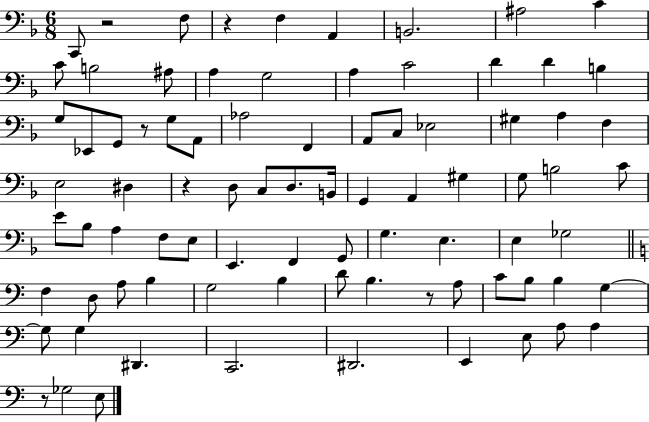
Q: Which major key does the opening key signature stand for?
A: F major